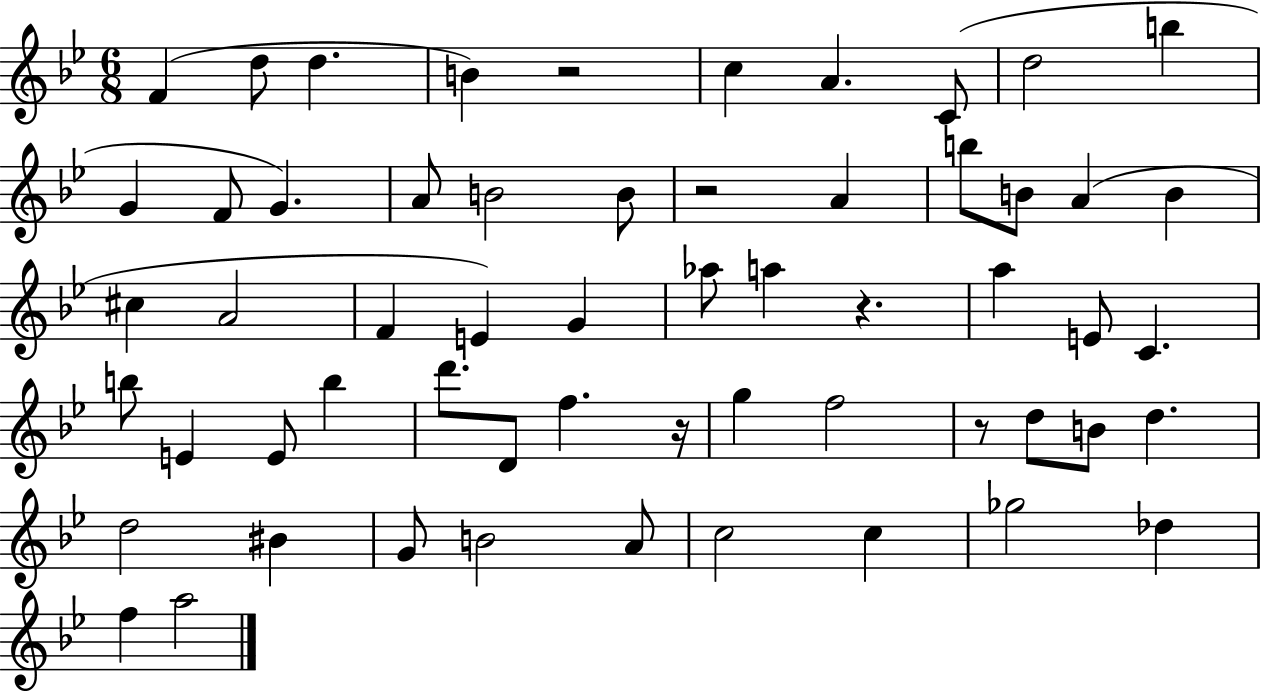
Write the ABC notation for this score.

X:1
T:
M:6/8
L:1/8
K:Bb
(F2 d d3 | =B2) z4 | c2 A3 (C | d4 =b2 |
G2 F G3) | A =B4 =B | z4 A2 | =b =B (A2 =B2 |
^c2 A4 | F2 =E2) G2 | _a =a2 z3 | a2 =E C3 |
=b =E2 =E =b2 | d'3/2 D f3 z/2 | g2 f4 | z d =B d3 |
d4 ^B2 | G =B4 A | c4 c2 | _g4 _d2 |
f2 a4 |]